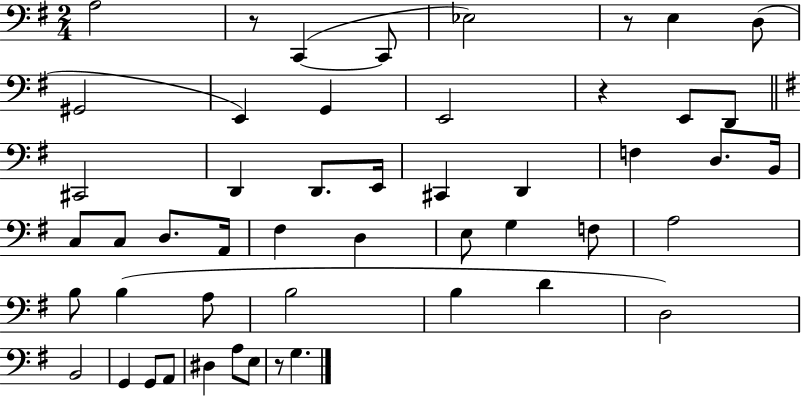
X:1
T:
M:2/4
L:1/8
K:G clef=bass
A,4 | z (C,,2- C,, | _E,4) | z E,2 (D, |
^G,,4 | E,,2) G,,2 | E,,4 | z2 E,, D,, ||
K:Em clef=bass
^C,,4 | D,,2 D,,3/2 E,,/2 | ^C,,2 D,,2 | =F,2 D,3/2 B,,/2 |
C, C, D,3/2 A,,/2 | F,2 D,2 | E, G,2 =F, | A,4 |
B, (B,2 A, | B,4 | B,2 D2 | D,4) |
B,,4 | G,,2 G,, A,, | ^D,2 A, E, | z G,3 |]